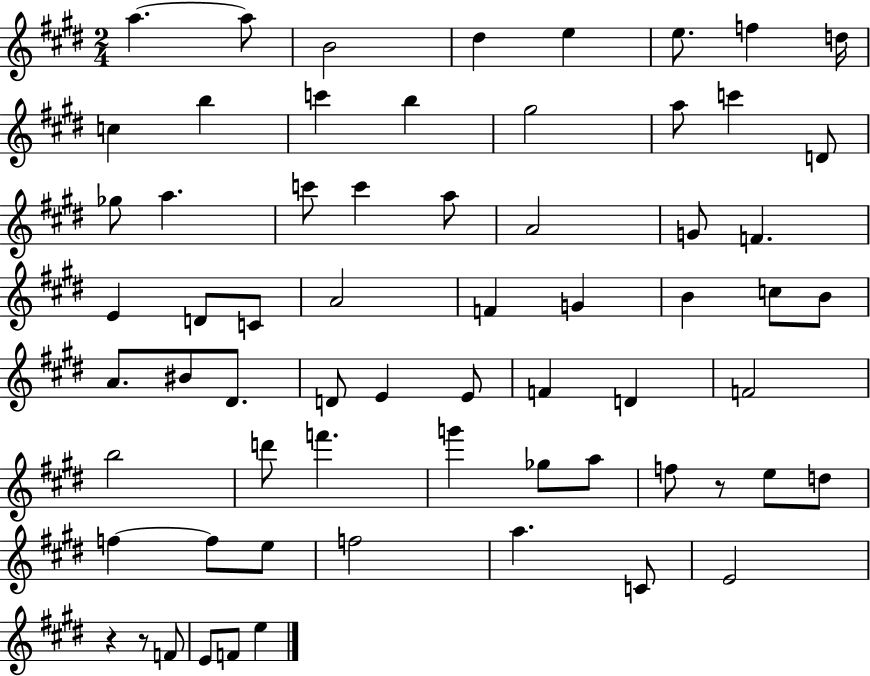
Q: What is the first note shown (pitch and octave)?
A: A5